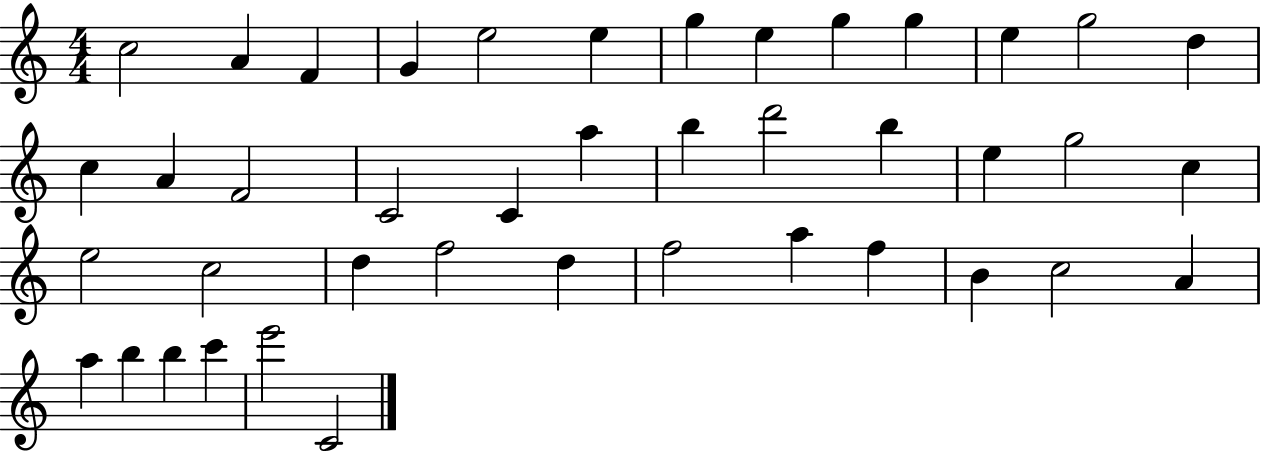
{
  \clef treble
  \numericTimeSignature
  \time 4/4
  \key c \major
  c''2 a'4 f'4 | g'4 e''2 e''4 | g''4 e''4 g''4 g''4 | e''4 g''2 d''4 | \break c''4 a'4 f'2 | c'2 c'4 a''4 | b''4 d'''2 b''4 | e''4 g''2 c''4 | \break e''2 c''2 | d''4 f''2 d''4 | f''2 a''4 f''4 | b'4 c''2 a'4 | \break a''4 b''4 b''4 c'''4 | e'''2 c'2 | \bar "|."
}